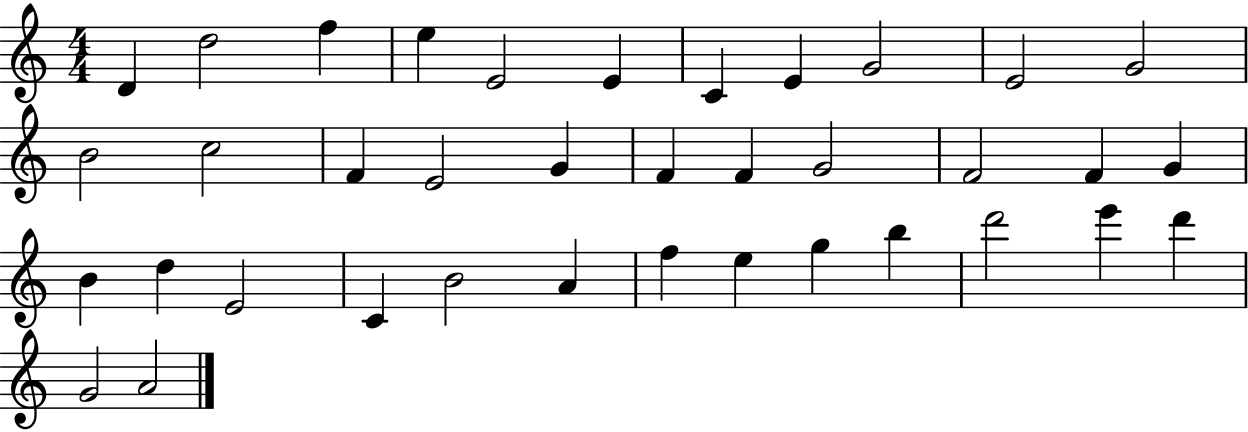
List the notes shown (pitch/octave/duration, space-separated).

D4/q D5/h F5/q E5/q E4/h E4/q C4/q E4/q G4/h E4/h G4/h B4/h C5/h F4/q E4/h G4/q F4/q F4/q G4/h F4/h F4/q G4/q B4/q D5/q E4/h C4/q B4/h A4/q F5/q E5/q G5/q B5/q D6/h E6/q D6/q G4/h A4/h